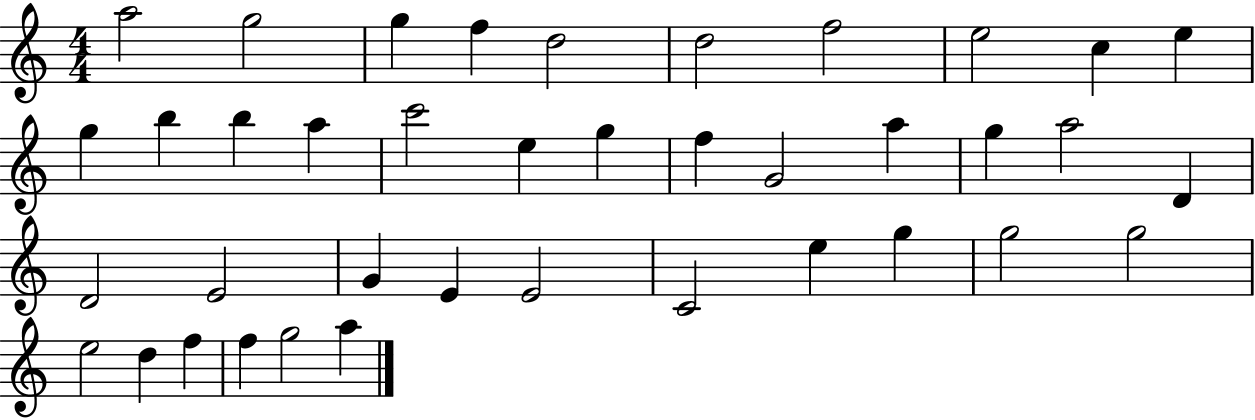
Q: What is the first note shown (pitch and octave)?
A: A5